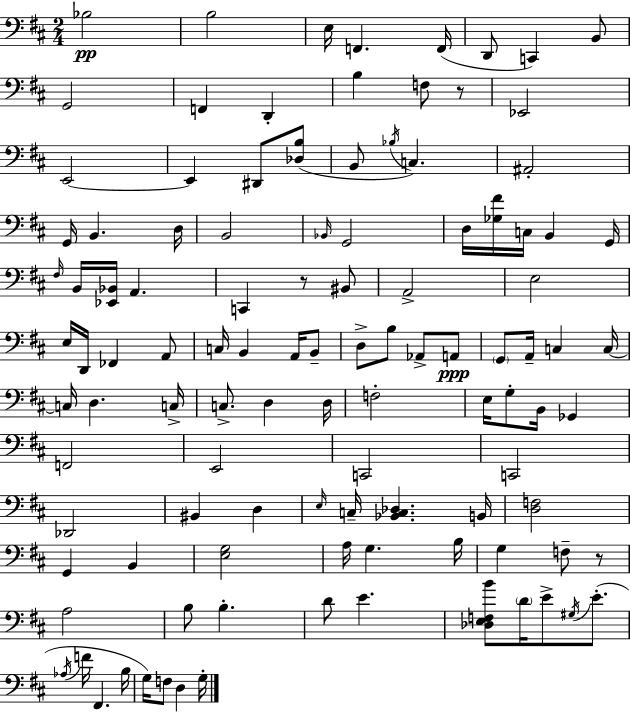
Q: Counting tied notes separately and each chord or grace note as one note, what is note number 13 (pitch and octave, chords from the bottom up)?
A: F3